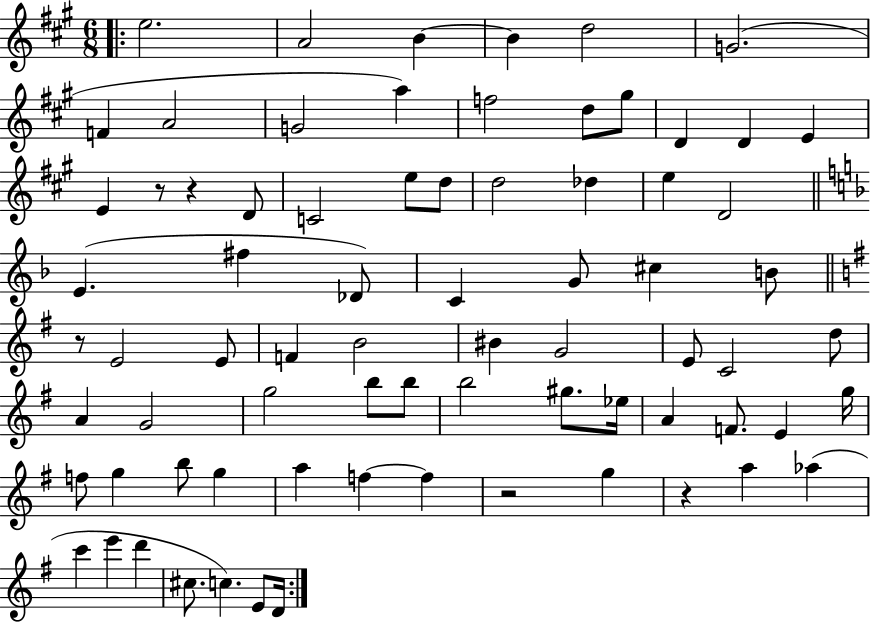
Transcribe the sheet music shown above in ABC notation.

X:1
T:
M:6/8
L:1/8
K:A
|: e6 | A4 B2- | B2 d4 | (=G6 |
=F2 A4 | =G4 a2) | =f4 d g | D2 D2 E2 |
E2 z z2 D | =C4 e d | d4 _d2 | e2 D4 ||
K:F
(E3 ^f2 _D) | C2 G ^c2 =B ||
K:G
z E4 E | =F2 B4 | ^B2 G4 | E C4 d |
A2 G4 | g4 b b | b4 ^g3/2 _e/2 | A2 =F3/2 E2 g/2 |
=f g2 b g2 | a2 =f2- =f2 | z4 g2 | z2 a2 (_a2 |
c'2 e'2 d'2 | ^c3/2 =c3) E D/2 :|